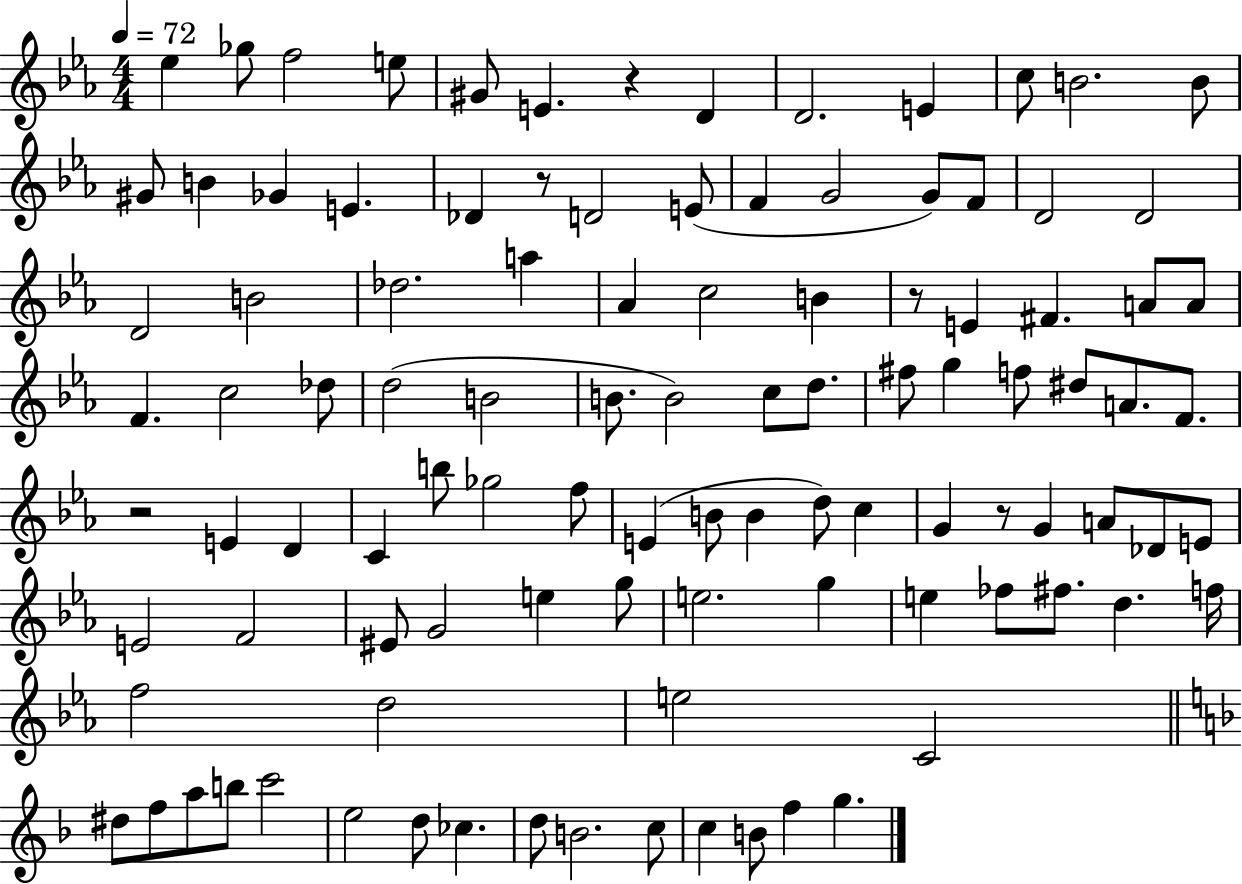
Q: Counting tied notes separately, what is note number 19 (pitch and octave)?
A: E4